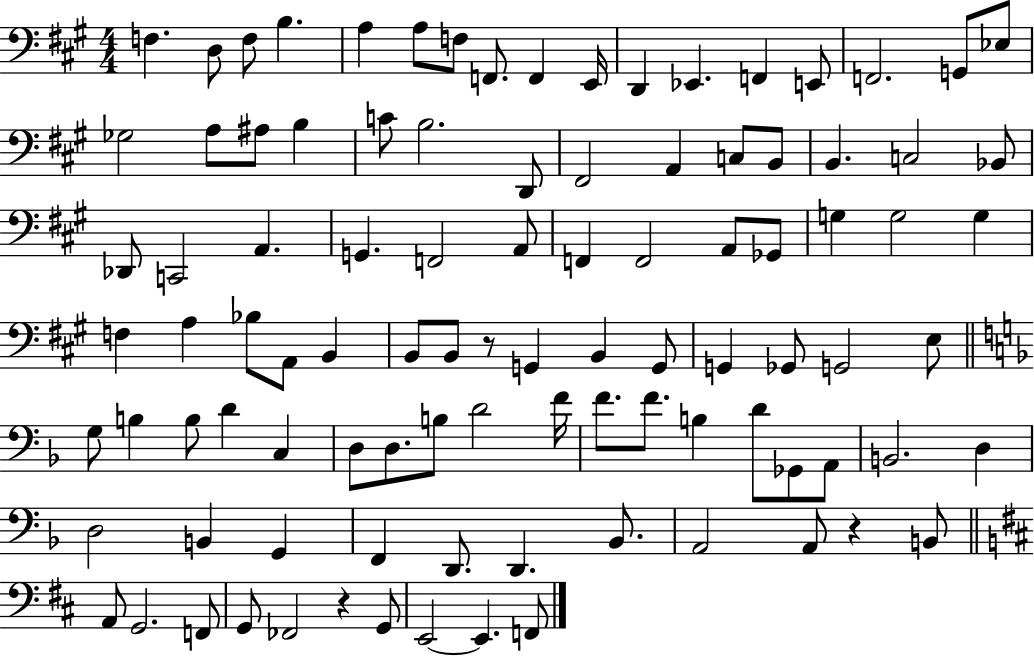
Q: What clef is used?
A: bass